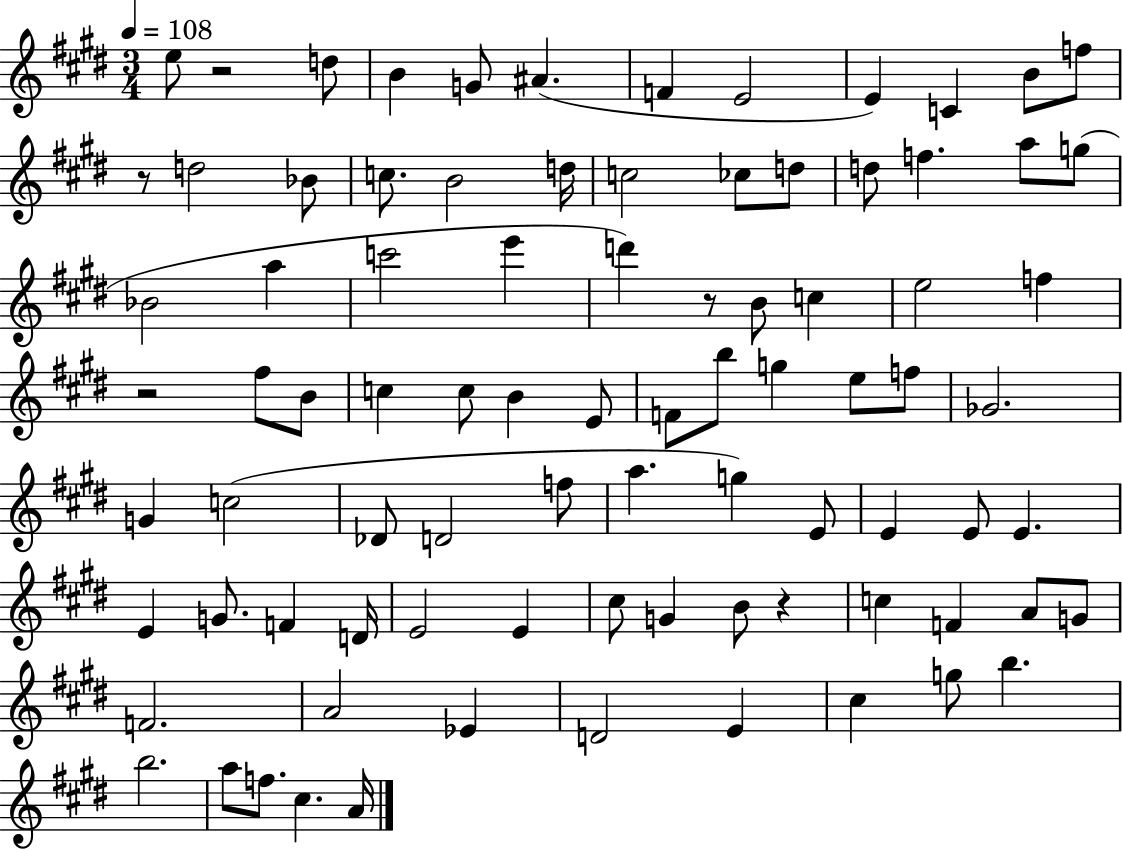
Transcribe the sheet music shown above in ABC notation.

X:1
T:
M:3/4
L:1/8
Q:1/4=108
K:E
e z4 =d | B2 =G (^A3 | =F2 E4 | E2) =C2 B =f |
z =d4 _B | =c3/2 B4 =d/2 | =c4 _c =d | =d =f3 a (=g |
_B4 a2 | =c'4 e'2 | =d'2) z B =c2 | e4 =f2 |
z4 f B | =c2 =c B2 E | =F b =g2 e =f | _G6 |
=G2 (=c4 | _D =D4 =f | a3 =g2) E | E2 E E3 |
E2 =G3/2 =F2 =D/2 | E4 E2 | c =G2 B z2 | =c2 =F2 A =G |
=F6 | A4 _E2 | =D4 E2 | c2 =g b3 |
b6 | a =f3/2 c3 A/2 |]